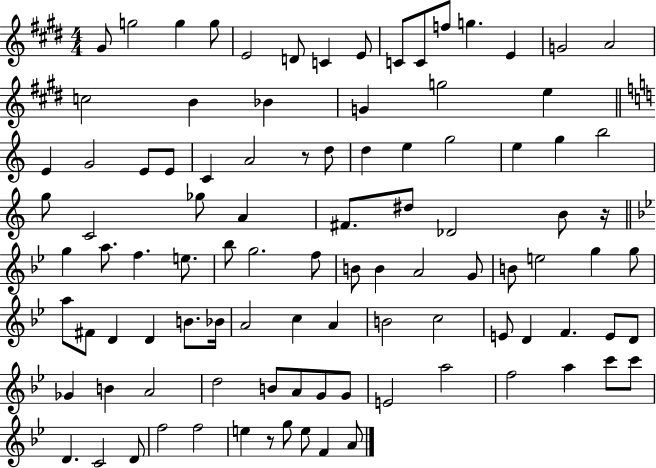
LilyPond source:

{
  \clef treble
  \numericTimeSignature
  \time 4/4
  \key e \major
  gis'8 g''2 g''4 g''8 | e'2 d'8 c'4 e'8 | c'8 c'8 f''8 g''4. e'4 | g'2 a'2 | \break c''2 b'4 bes'4 | g'4 g''2 e''4 | \bar "||" \break \key c \major e'4 g'2 e'8 e'8 | c'4 a'2 r8 d''8 | d''4 e''4 g''2 | e''4 g''4 b''2 | \break g''8 c'2 ges''8 a'4 | fis'8. dis''8 des'2 b'8 r16 | \bar "||" \break \key bes \major g''4 a''8. f''4. e''8. | bes''8 g''2. f''8 | b'8 b'4 a'2 g'8 | b'8 e''2 g''4 g''8 | \break a''8 fis'8 d'4 d'4 b'8. bes'16 | a'2 c''4 a'4 | b'2 c''2 | e'8 d'4 f'4. e'8 d'8 | \break ges'4 b'4 a'2 | d''2 b'8 a'8 g'8 g'8 | e'2 a''2 | f''2 a''4 c'''8 c'''8 | \break d'4. c'2 d'8 | f''2 f''2 | e''4 r8 g''8 e''8 f'4 a'8 | \bar "|."
}